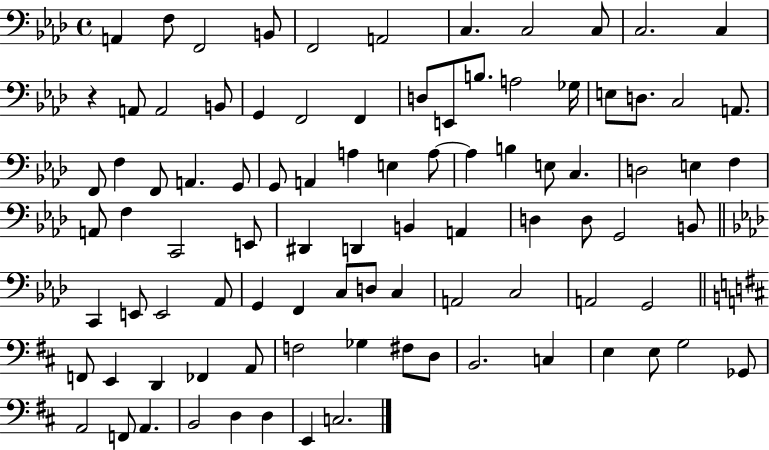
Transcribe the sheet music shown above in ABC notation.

X:1
T:
M:C
L:1/8
K:Ab clef=bass
=A,,2 F, F,,4 =B,, | F,,4 =A,,4 | C,3 C,4 C, | C,6 C,2 |
z2 =A,, =A,,4 =B,, | G,,2 F,,4 F,,2 | =D, =E,, =B,3/2 =A,4 _G,/2 | =E, =D,3/2 C,4 =A,,3/2 |
F,, F,2 F,, =A,,3 G,, | G,, =A,,2 =A,2 =E,2 =A,- | =A,2 =B,2 =E, C,3 | =D,4 =E,2 F,2 |
=A,, F,2 C,,4 =E,, | ^D,,2 =D,,2 =B,,2 =A,,2 | =D,2 =D, G,,4 =B,, ||
K:Fm clef=bass
C,,2 =E,, =E,,4 A,, | G,,2 F,,2 C, =D, C,2 | =A,,4 C,4 | =A,,4 G,,4 ||
K:Bm clef=bass
=F,, E,,2 D,,2 _F,,2 A,, | =F,4 _G,2 ^F, D, | B,,6 =C,2 | E,2 E, G,4 _G,, |
A,,4 =F,, A,,3 | B,,4 D,2 D,2 | E,,2 =C,6 |]